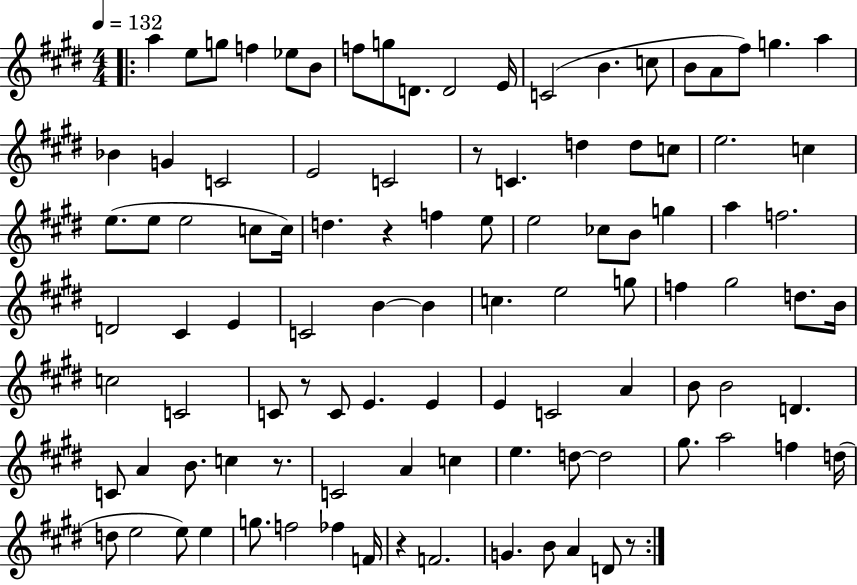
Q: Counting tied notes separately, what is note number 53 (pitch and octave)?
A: G5